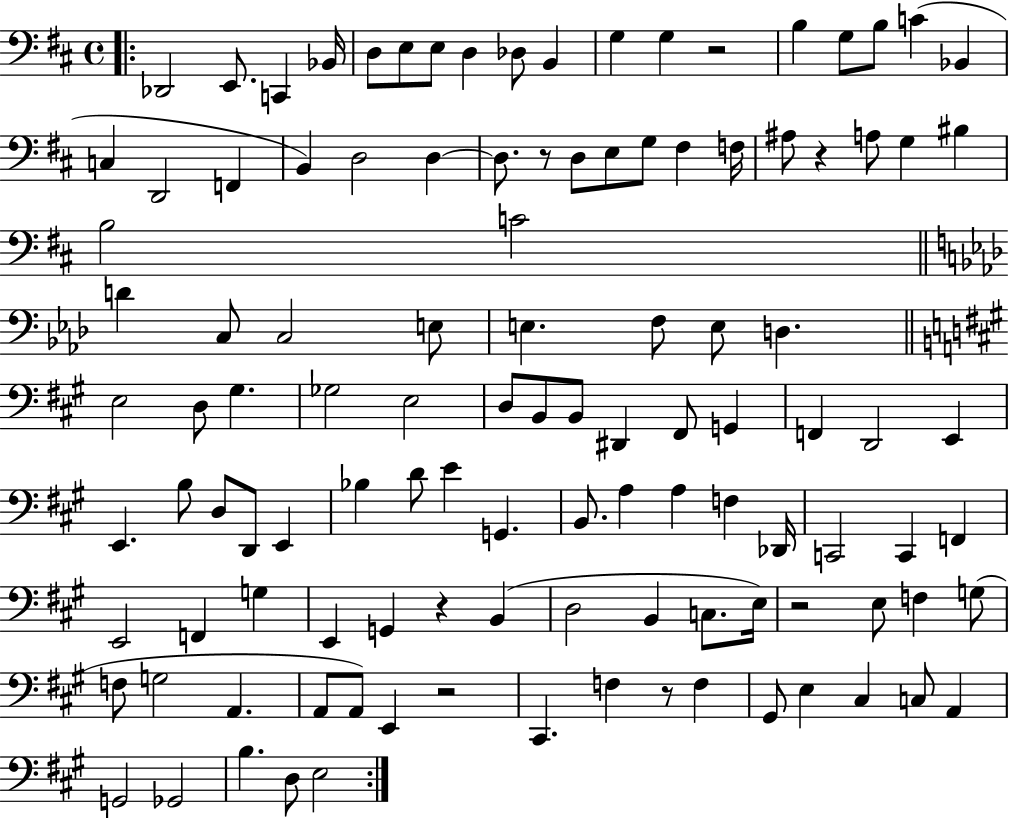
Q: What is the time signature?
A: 4/4